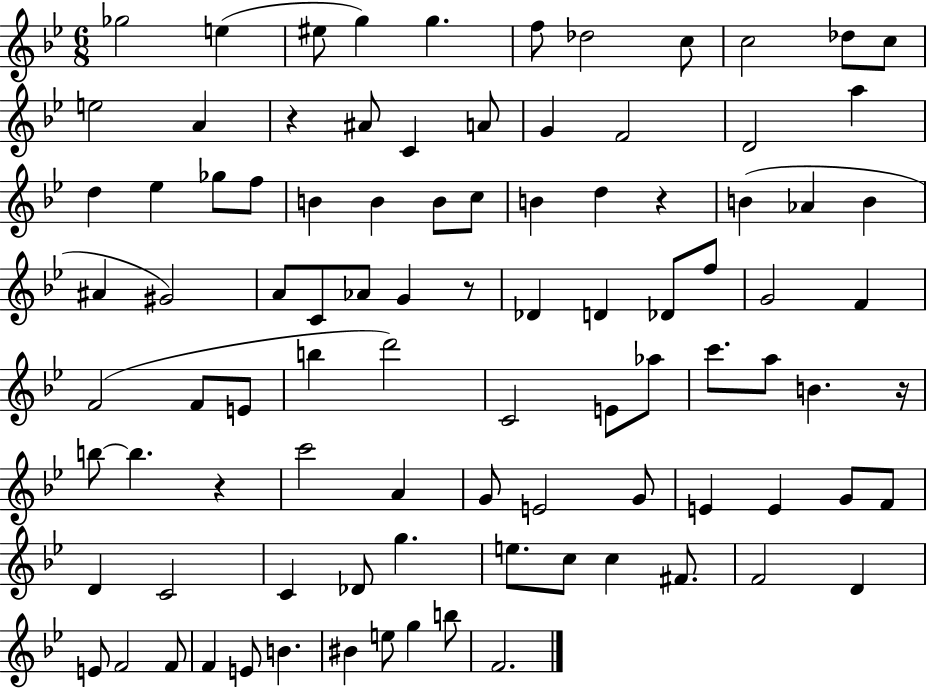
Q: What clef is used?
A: treble